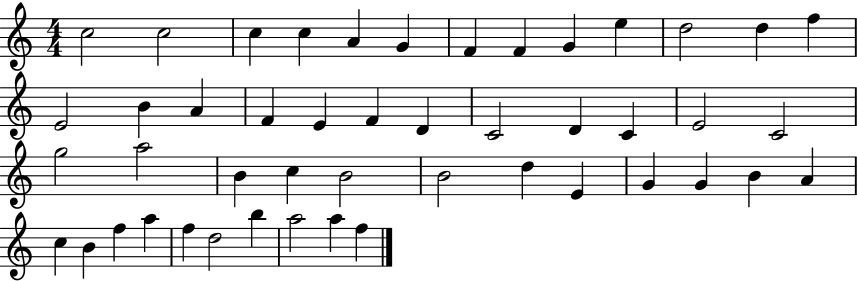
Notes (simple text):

C5/h C5/h C5/q C5/q A4/q G4/q F4/q F4/q G4/q E5/q D5/h D5/q F5/q E4/h B4/q A4/q F4/q E4/q F4/q D4/q C4/h D4/q C4/q E4/h C4/h G5/h A5/h B4/q C5/q B4/h B4/h D5/q E4/q G4/q G4/q B4/q A4/q C5/q B4/q F5/q A5/q F5/q D5/h B5/q A5/h A5/q F5/q